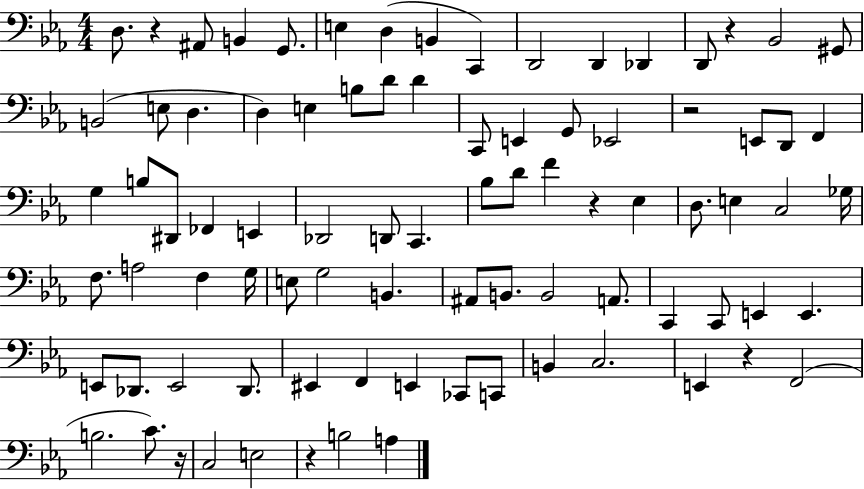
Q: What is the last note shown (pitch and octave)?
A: A3